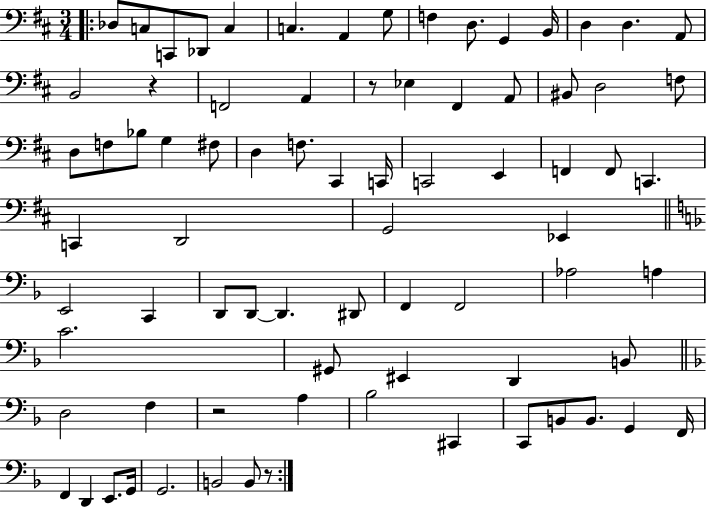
Db3/e C3/e C2/e Db2/e C3/q C3/q. A2/q G3/e F3/q D3/e. G2/q B2/s D3/q D3/q. A2/e B2/h R/q F2/h A2/q R/e Eb3/q F#2/q A2/e B#2/e D3/h F3/e D3/e F3/e Bb3/e G3/q F#3/e D3/q F3/e. C#2/q C2/s C2/h E2/q F2/q F2/e C2/q. C2/q D2/h G2/h Eb2/q E2/h C2/q D2/e D2/e D2/q. D#2/e F2/q F2/h Ab3/h A3/q C4/h. G#2/e E#2/q D2/q B2/e D3/h F3/q R/h A3/q Bb3/h C#2/q C2/e B2/e B2/e. G2/q F2/s F2/q D2/q E2/e. G2/s G2/h. B2/h B2/e R/e